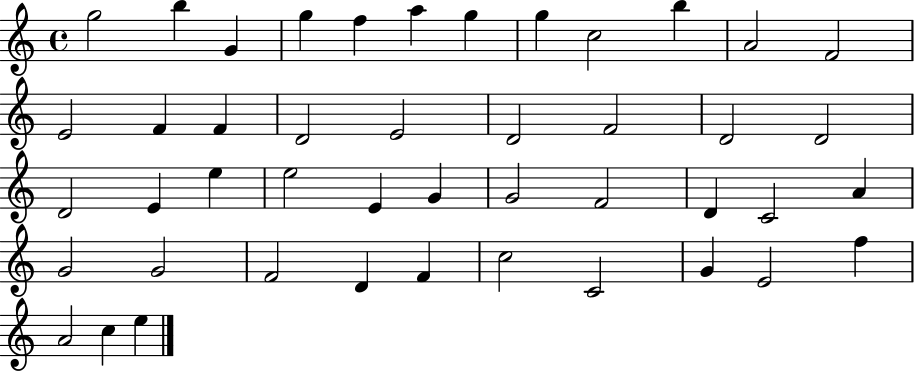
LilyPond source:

{
  \clef treble
  \time 4/4
  \defaultTimeSignature
  \key c \major
  g''2 b''4 g'4 | g''4 f''4 a''4 g''4 | g''4 c''2 b''4 | a'2 f'2 | \break e'2 f'4 f'4 | d'2 e'2 | d'2 f'2 | d'2 d'2 | \break d'2 e'4 e''4 | e''2 e'4 g'4 | g'2 f'2 | d'4 c'2 a'4 | \break g'2 g'2 | f'2 d'4 f'4 | c''2 c'2 | g'4 e'2 f''4 | \break a'2 c''4 e''4 | \bar "|."
}